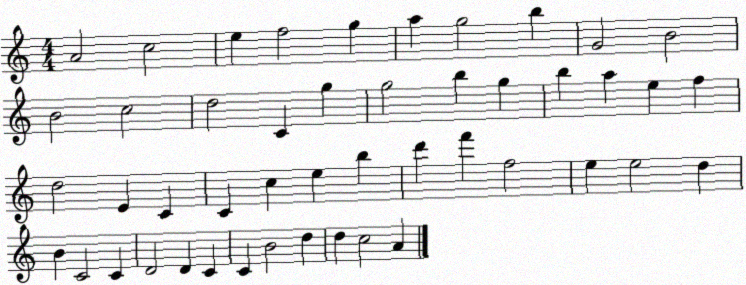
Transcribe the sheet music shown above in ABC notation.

X:1
T:
M:4/4
L:1/8
K:C
A4 c4 | e2 f4 g2 | a2 g4 b2 | G4 B4 |
B4 c4 | d4 C2 g2 | g4 b2 g2 | b2 a2 e2 f2 |
d4 E2 C2 | C2 c2 e2 b2 | d'2 f'2 f4 | e2 e4 d2 |
B2 C4 C2 | D4 D2 C2 | C2 B4 d2 | d2 c4 A2 |]